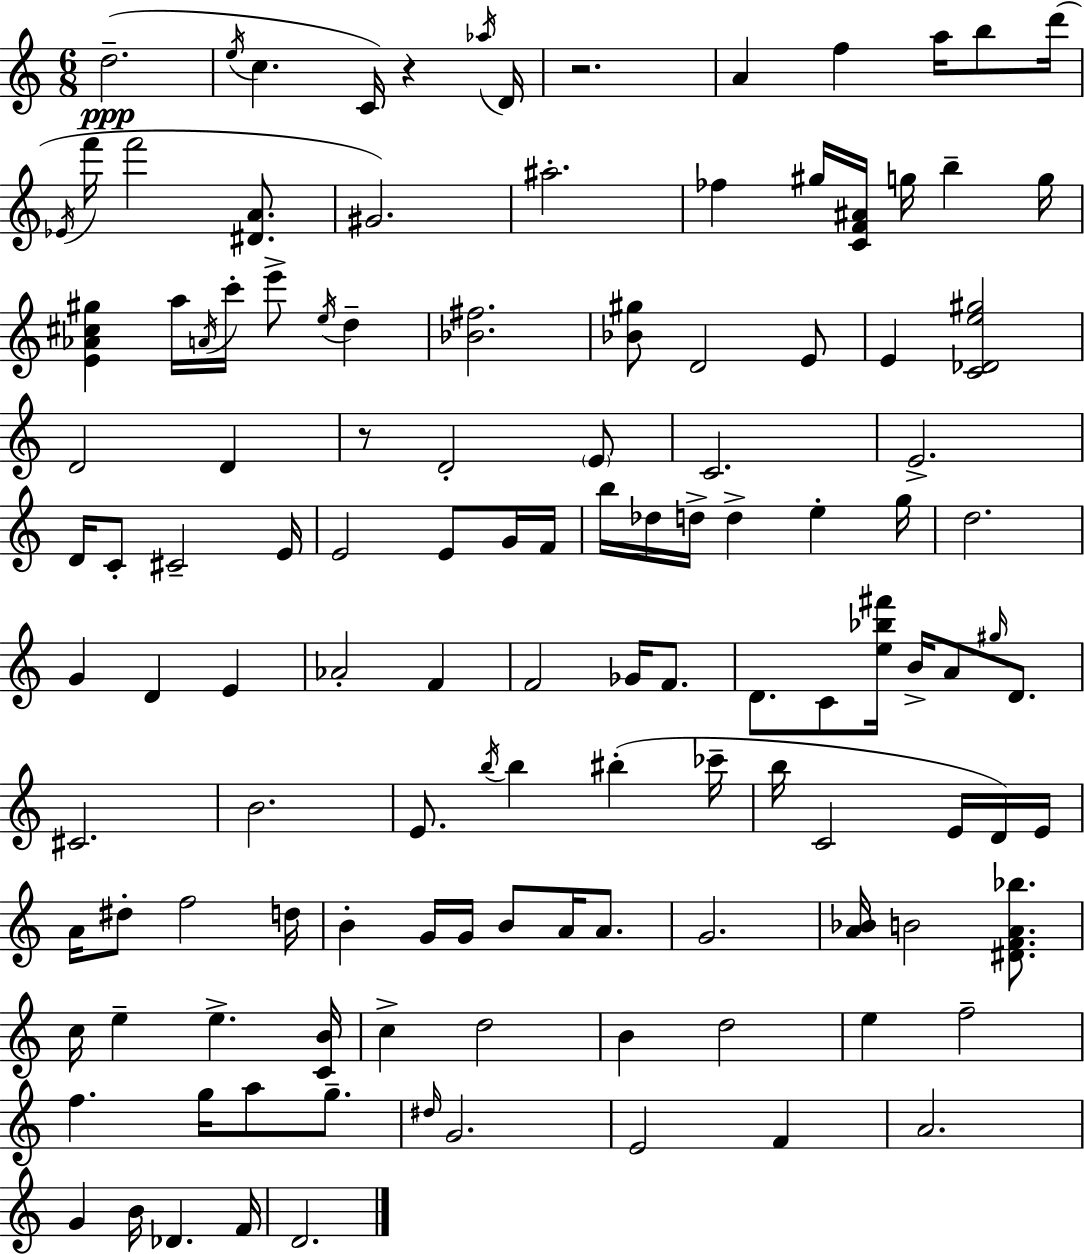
{
  \clef treble
  \numericTimeSignature
  \time 6/8
  \key c \major
  d''2.--(\ppp | \acciaccatura { e''16 } c''4. c'16) r4 \acciaccatura { aes''16 } d'16 | r2. | a'4 f''4 a''16 b''8 d'''16( | \break \acciaccatura { ees'16 } f'''16 f'''2 <dis' a'>8. | gis'2.) | ais''2.-. | fes''4 gis''16 <c' f' ais'>16 g''16 b''4-- g''16 | \break <e' aes' cis'' gis''>4 a''16 \acciaccatura { a'16 } c'''16-. e'''8-> \acciaccatura { e''16 } d''4-- | <bes' fis''>2. | <bes' gis''>8 d'2 e'8 | e'4 <c' des' e'' gis''>2 | \break d'2 d'4 | r8 d'2-. \parenthesize e'8 | c'2. | e'2.-> | \break d'16 c'8-. cis'2-- e'16 | e'2 e'8 g'16 f'16 | b''16 des''16 d''16-> d''4-> e''4-. g''16 | d''2. | \break g'4 d'4 e'4 | aes'2-. f'4 | f'2 ges'16 f'8. | d'8. c'8 <e'' bes'' fis'''>16 b'16-> a'8 \grace { gis''16 } d'8. | \break cis'2. | b'2. | e'8. \acciaccatura { b''16 } b''4 bis''4-.( ces'''16-- | b''16 c'2 e'16 d'16) e'16 | \break a'16 dis''8-. f''2 d''16 | b'4-. g'16 g'16 b'8 a'16 a'8. | g'2. | <a' bes'>16 b'2 <dis' f' a' bes''>8. | \break c''16 e''4-- e''4.-> <c' b'>16 | c''4-> d''2 | b'4 d''2 | e''4 f''2-- | \break f''4. g''16 a''8 g''8.-- | \grace { dis''16 } g'2. | e'2 f'4 | a'2. | \break g'4 b'16 des'4. f'16 | d'2. | \bar "|."
}